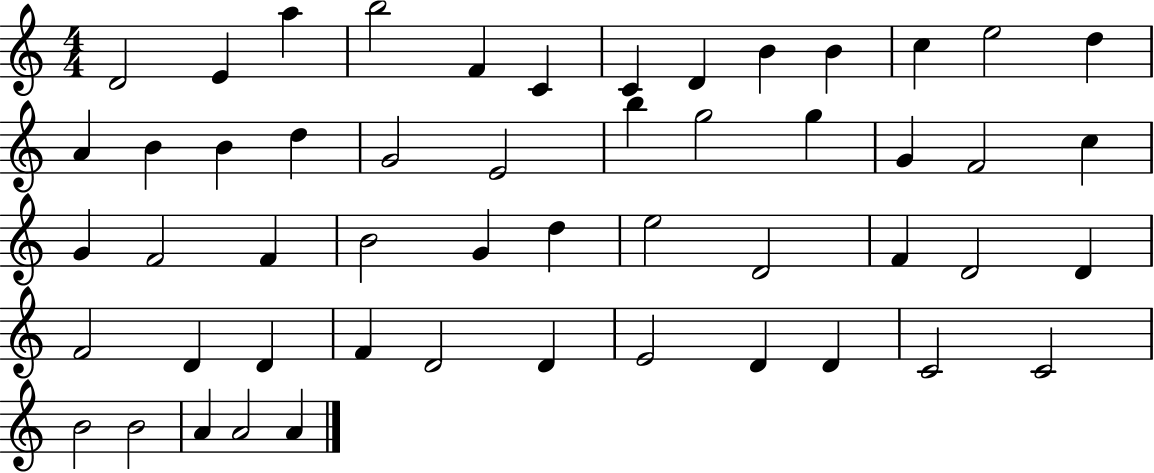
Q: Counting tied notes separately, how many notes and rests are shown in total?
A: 52